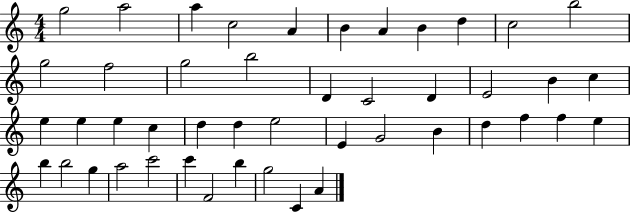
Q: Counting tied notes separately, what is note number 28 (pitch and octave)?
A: E5